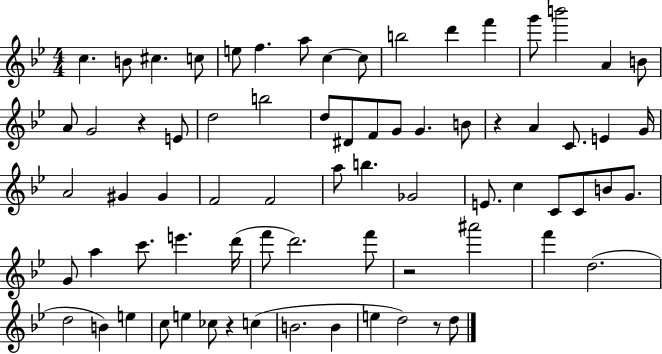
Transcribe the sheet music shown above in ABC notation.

X:1
T:
M:4/4
L:1/8
K:Bb
c3 =B ^c3 =c | =e f3 a c2- c | =b4 d'2 f'2 | g' =b'4 A2 =B |
A G4 z2 =E | d4 =b4 | d ^D F G G3 =B | z2 A2 C3/2 =E2 G/2 |
A4 ^G2 ^G2 | F4 F4 | a =b3 _G4 | =E3/2 c2 C C =B G3/2 |
G a2 c'3/2 =e'3 (d'/2 | f' d'6) f' | z4 ^a'4 | f'2 (d6 |
d4 =B2) =e2 | c =e2 _c z2 (=c2 | =B6 =B2 | =e2 d4) z d |]